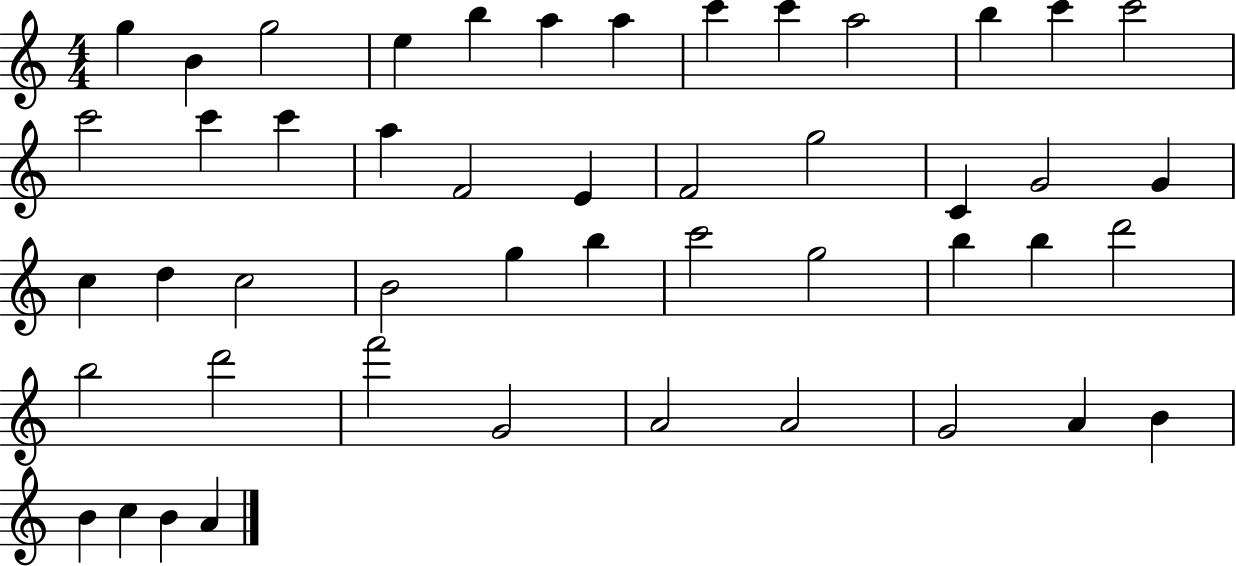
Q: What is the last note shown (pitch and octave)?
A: A4